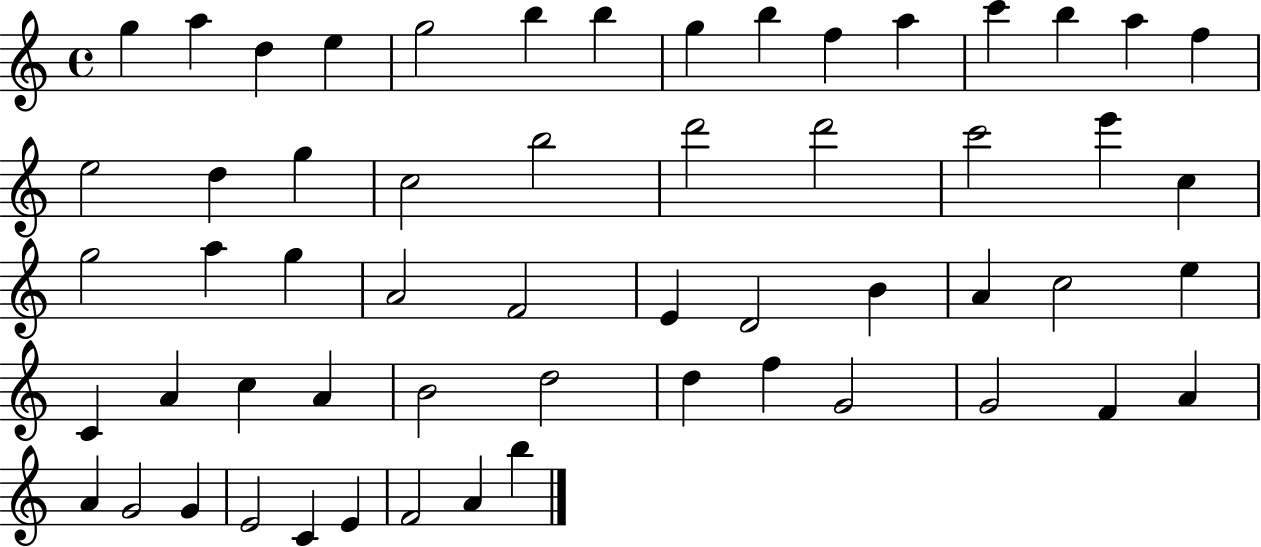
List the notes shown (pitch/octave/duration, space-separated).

G5/q A5/q D5/q E5/q G5/h B5/q B5/q G5/q B5/q F5/q A5/q C6/q B5/q A5/q F5/q E5/h D5/q G5/q C5/h B5/h D6/h D6/h C6/h E6/q C5/q G5/h A5/q G5/q A4/h F4/h E4/q D4/h B4/q A4/q C5/h E5/q C4/q A4/q C5/q A4/q B4/h D5/h D5/q F5/q G4/h G4/h F4/q A4/q A4/q G4/h G4/q E4/h C4/q E4/q F4/h A4/q B5/q